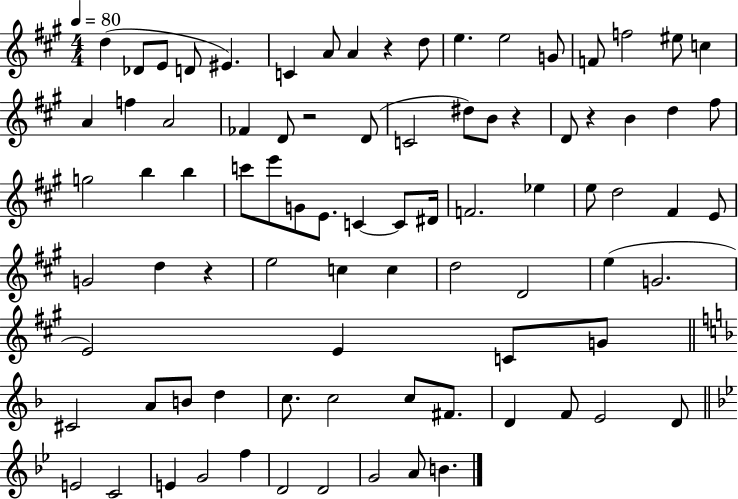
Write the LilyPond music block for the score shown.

{
  \clef treble
  \numericTimeSignature
  \time 4/4
  \key a \major
  \tempo 4 = 80
  d''4( des'8 e'8 d'8 eis'4.) | c'4 a'8 a'4 r4 d''8 | e''4. e''2 g'8 | f'8 f''2 eis''8 c''4 | \break a'4 f''4 a'2 | fes'4 d'8 r2 d'8( | c'2 dis''8) b'8 r4 | d'8 r4 b'4 d''4 fis''8 | \break g''2 b''4 b''4 | c'''8 e'''8 g'8 e'8. c'4~ c'8 dis'16 | f'2. ees''4 | e''8 d''2 fis'4 e'8 | \break g'2 d''4 r4 | e''2 c''4 c''4 | d''2 d'2 | e''4( g'2. | \break e'2) e'4 c'8 g'8 | \bar "||" \break \key f \major cis'2 a'8 b'8 d''4 | c''8. c''2 c''8 fis'8. | d'4 f'8 e'2 d'8 | \bar "||" \break \key g \minor e'2 c'2 | e'4 g'2 f''4 | d'2 d'2 | g'2 a'8 b'4. | \break \bar "|."
}